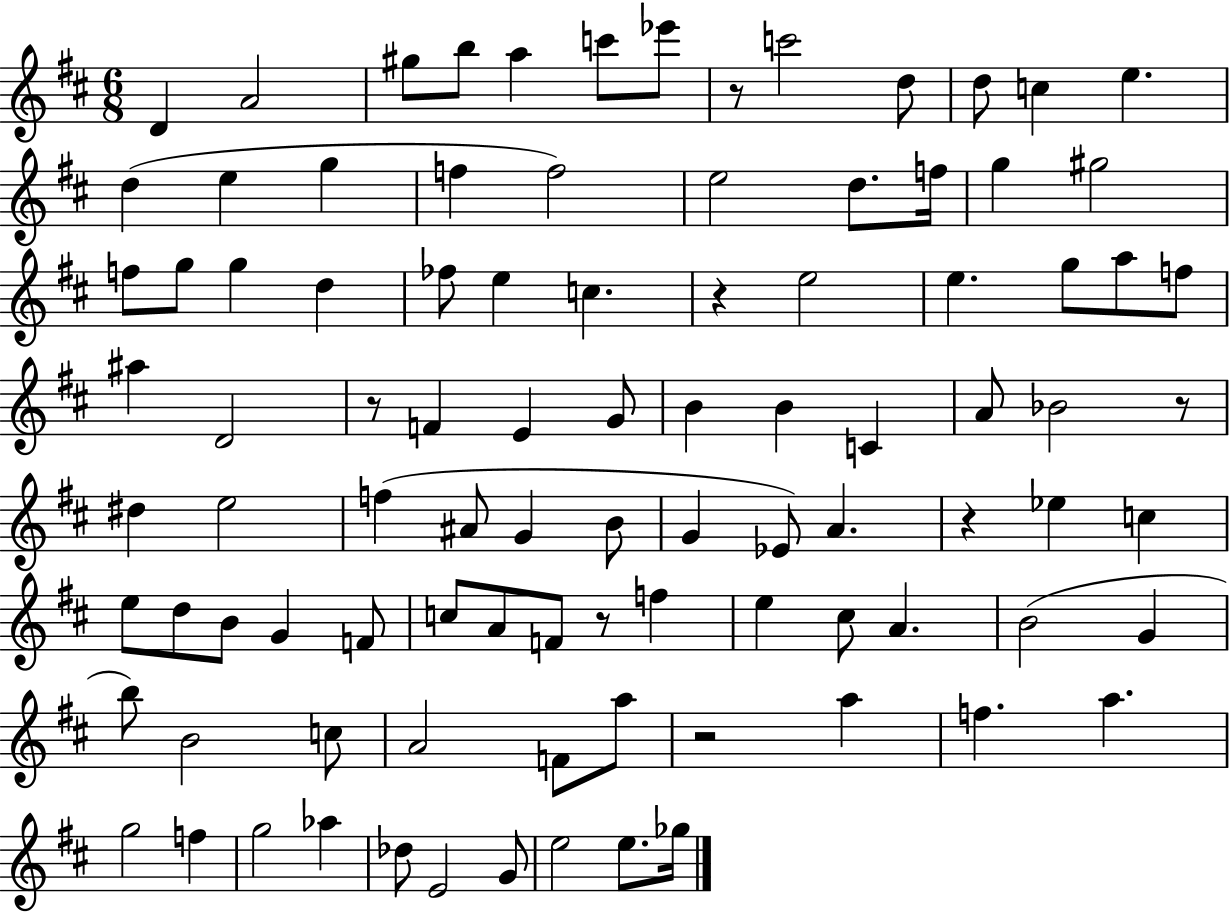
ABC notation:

X:1
T:
M:6/8
L:1/8
K:D
D2 A4 | ^g b a2 =c' _e' | z =c'4 d | d =c2 e3 |
(d2 e2 g2 | =f2 =f4) | e4 d3/2 =f/2 | g2 ^g4 |
=f g g2 d2 | _f e2 =c3 | z2 e4 | e3 g a =f |
^a2 D4 | z =F2 E2 G | B2 B2 =C2 | A _B4 z |
^d2 e4 | (=f2 ^A G2 B | G2 _E) A3 | z2 _e2 =c2 |
e d B G2 =F | =c A =F z =f2 | e2 c A3 | (B4 G2 |
b) B4 =c | A4 =F a | z4 a2 | =f3 a3 |
g4 =f2 | g4 _a2 | _d E4 G | e4 e3/2 _g/2 |]